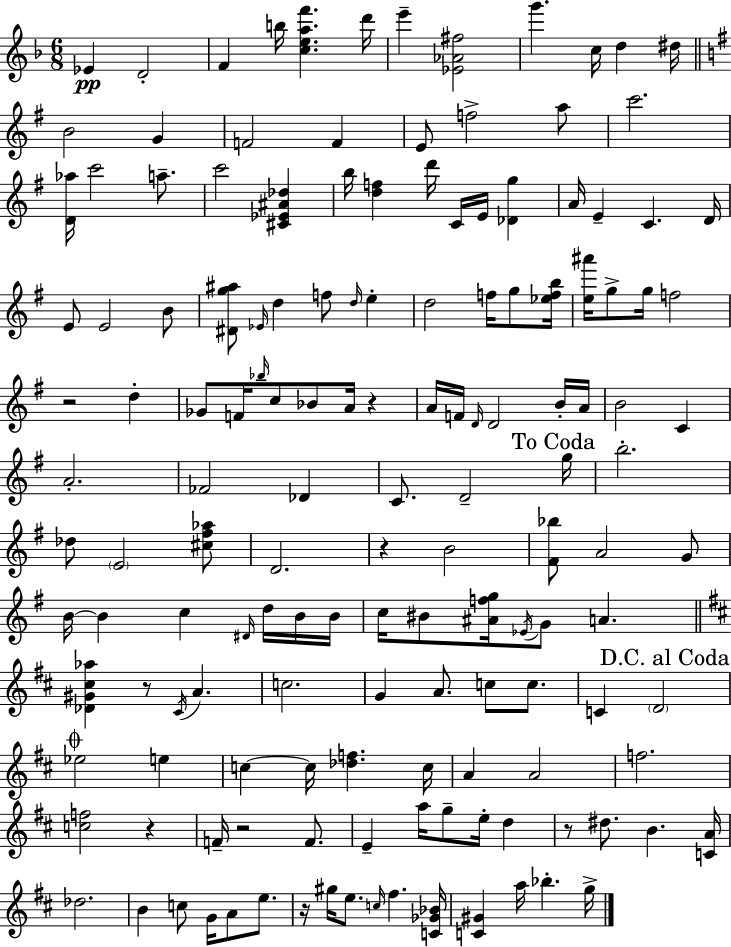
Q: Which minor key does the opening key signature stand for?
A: D minor